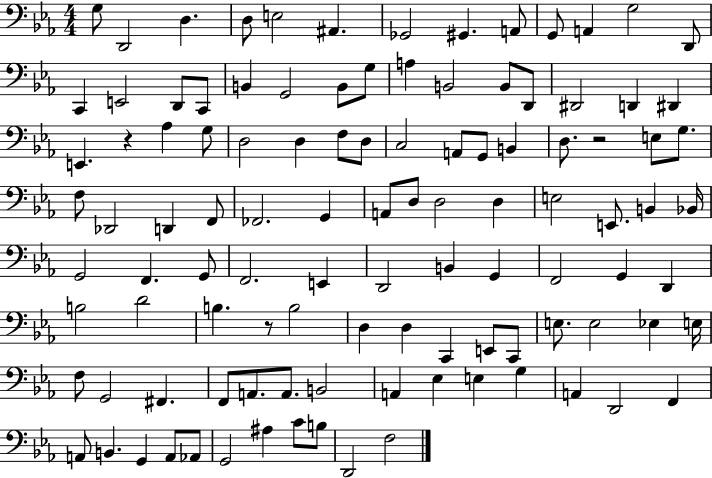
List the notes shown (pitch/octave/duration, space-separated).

G3/e D2/h D3/q. D3/e E3/h A#2/q. Gb2/h G#2/q. A2/e G2/e A2/q G3/h D2/e C2/q E2/h D2/e C2/e B2/q G2/h B2/e G3/e A3/q B2/h B2/e D2/e D#2/h D2/q D#2/q E2/q. R/q Ab3/q G3/e D3/h D3/q F3/e D3/e C3/h A2/e G2/e B2/q D3/e. R/h E3/e G3/e. F3/e Db2/h D2/q F2/e Fb2/h. G2/q A2/e D3/e D3/h D3/q E3/h E2/e. B2/q Bb2/s G2/h F2/q. G2/e F2/h. E2/q D2/h B2/q G2/q F2/h G2/q D2/q B3/h D4/h B3/q. R/e B3/h D3/q D3/q C2/q E2/e C2/e E3/e. E3/h Eb3/q E3/s F3/e G2/h F#2/q. F2/e A2/e. A2/e. B2/h A2/q Eb3/q E3/q G3/q A2/q D2/h F2/q A2/e B2/q. G2/q A2/e Ab2/e G2/h A#3/q C4/e B3/e D2/h F3/h